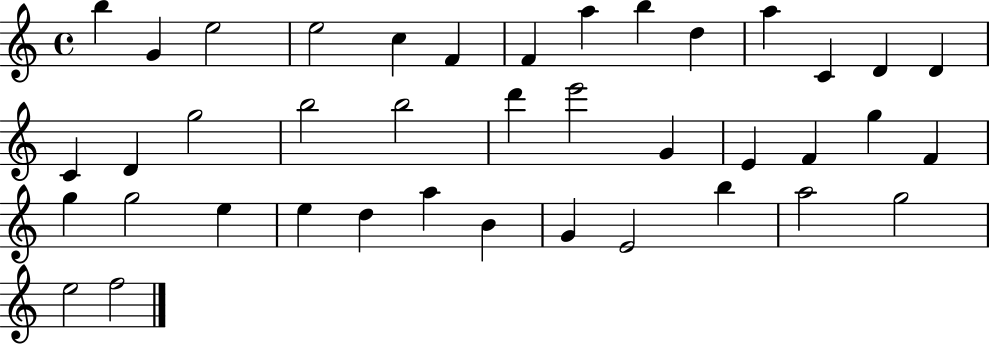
{
  \clef treble
  \time 4/4
  \defaultTimeSignature
  \key c \major
  b''4 g'4 e''2 | e''2 c''4 f'4 | f'4 a''4 b''4 d''4 | a''4 c'4 d'4 d'4 | \break c'4 d'4 g''2 | b''2 b''2 | d'''4 e'''2 g'4 | e'4 f'4 g''4 f'4 | \break g''4 g''2 e''4 | e''4 d''4 a''4 b'4 | g'4 e'2 b''4 | a''2 g''2 | \break e''2 f''2 | \bar "|."
}